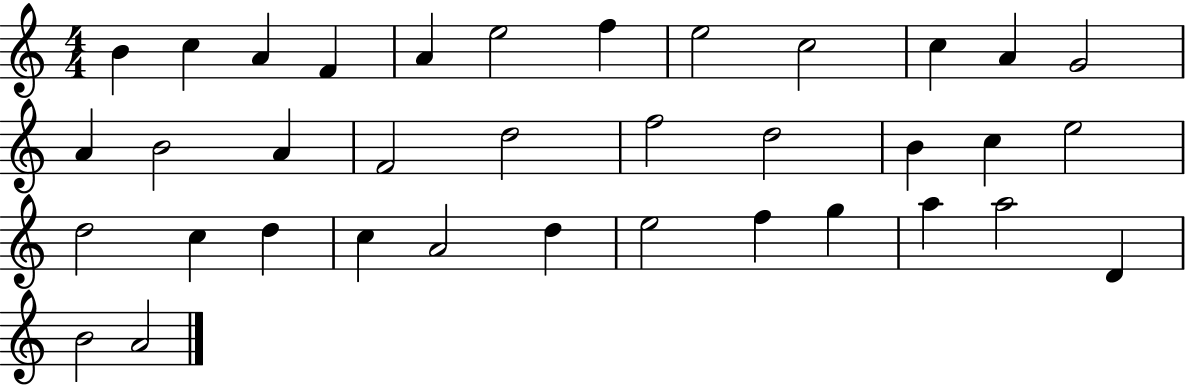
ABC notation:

X:1
T:
M:4/4
L:1/8
K:C
B2 c2 A2 F2 | A2 e4 f2 | e4 c4 | c2 A2 G4 |
A2 B4 A2 | F4 d4 | f4 d4 | B2 c2 e4 |
d4 c2 d2 | c2 A4 d2 | e4 f2 g2 | a2 a4 D2 |
B4 A4 |]